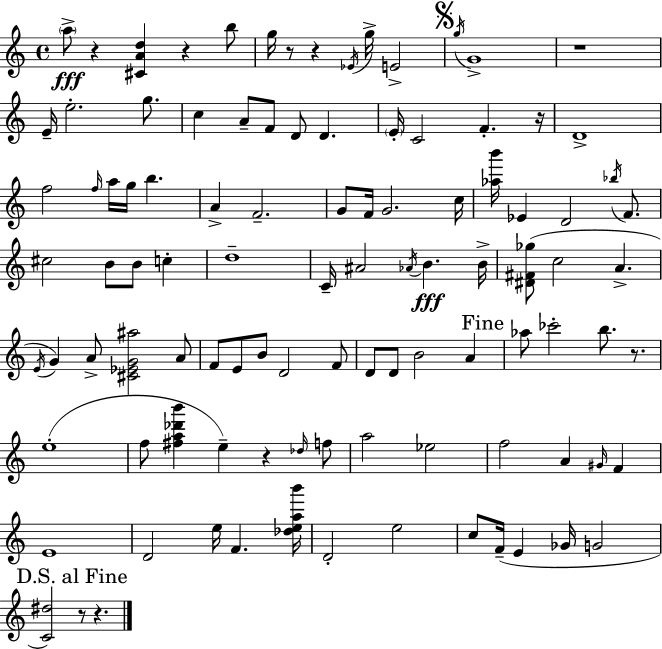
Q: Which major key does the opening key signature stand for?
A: C major